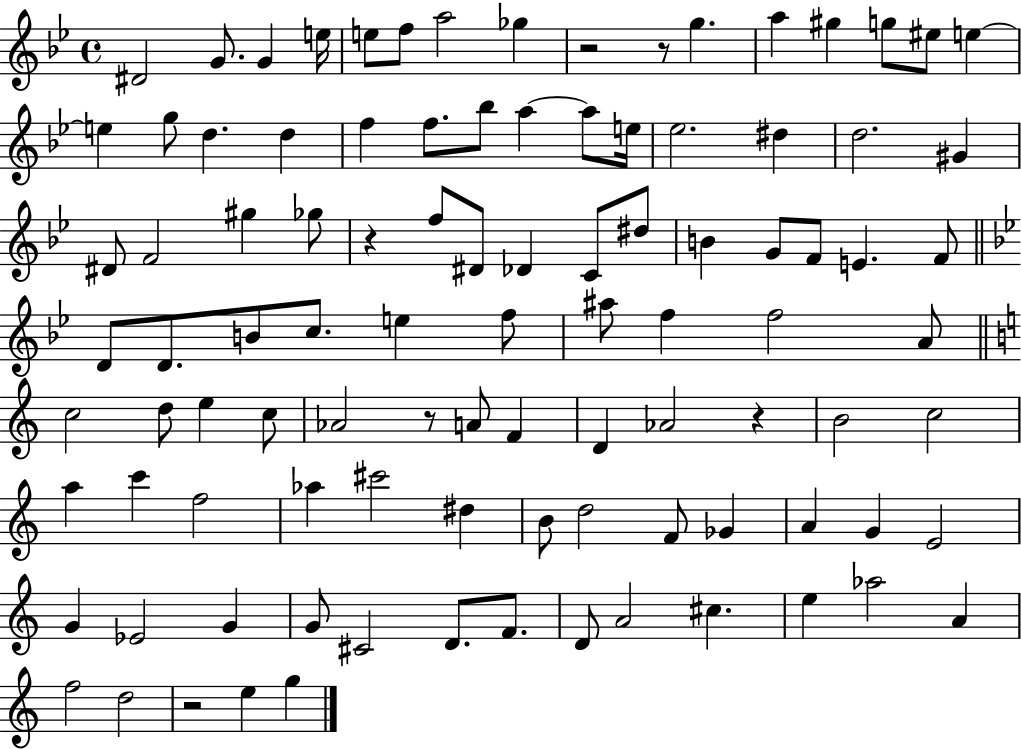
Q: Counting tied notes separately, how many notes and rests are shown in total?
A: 99